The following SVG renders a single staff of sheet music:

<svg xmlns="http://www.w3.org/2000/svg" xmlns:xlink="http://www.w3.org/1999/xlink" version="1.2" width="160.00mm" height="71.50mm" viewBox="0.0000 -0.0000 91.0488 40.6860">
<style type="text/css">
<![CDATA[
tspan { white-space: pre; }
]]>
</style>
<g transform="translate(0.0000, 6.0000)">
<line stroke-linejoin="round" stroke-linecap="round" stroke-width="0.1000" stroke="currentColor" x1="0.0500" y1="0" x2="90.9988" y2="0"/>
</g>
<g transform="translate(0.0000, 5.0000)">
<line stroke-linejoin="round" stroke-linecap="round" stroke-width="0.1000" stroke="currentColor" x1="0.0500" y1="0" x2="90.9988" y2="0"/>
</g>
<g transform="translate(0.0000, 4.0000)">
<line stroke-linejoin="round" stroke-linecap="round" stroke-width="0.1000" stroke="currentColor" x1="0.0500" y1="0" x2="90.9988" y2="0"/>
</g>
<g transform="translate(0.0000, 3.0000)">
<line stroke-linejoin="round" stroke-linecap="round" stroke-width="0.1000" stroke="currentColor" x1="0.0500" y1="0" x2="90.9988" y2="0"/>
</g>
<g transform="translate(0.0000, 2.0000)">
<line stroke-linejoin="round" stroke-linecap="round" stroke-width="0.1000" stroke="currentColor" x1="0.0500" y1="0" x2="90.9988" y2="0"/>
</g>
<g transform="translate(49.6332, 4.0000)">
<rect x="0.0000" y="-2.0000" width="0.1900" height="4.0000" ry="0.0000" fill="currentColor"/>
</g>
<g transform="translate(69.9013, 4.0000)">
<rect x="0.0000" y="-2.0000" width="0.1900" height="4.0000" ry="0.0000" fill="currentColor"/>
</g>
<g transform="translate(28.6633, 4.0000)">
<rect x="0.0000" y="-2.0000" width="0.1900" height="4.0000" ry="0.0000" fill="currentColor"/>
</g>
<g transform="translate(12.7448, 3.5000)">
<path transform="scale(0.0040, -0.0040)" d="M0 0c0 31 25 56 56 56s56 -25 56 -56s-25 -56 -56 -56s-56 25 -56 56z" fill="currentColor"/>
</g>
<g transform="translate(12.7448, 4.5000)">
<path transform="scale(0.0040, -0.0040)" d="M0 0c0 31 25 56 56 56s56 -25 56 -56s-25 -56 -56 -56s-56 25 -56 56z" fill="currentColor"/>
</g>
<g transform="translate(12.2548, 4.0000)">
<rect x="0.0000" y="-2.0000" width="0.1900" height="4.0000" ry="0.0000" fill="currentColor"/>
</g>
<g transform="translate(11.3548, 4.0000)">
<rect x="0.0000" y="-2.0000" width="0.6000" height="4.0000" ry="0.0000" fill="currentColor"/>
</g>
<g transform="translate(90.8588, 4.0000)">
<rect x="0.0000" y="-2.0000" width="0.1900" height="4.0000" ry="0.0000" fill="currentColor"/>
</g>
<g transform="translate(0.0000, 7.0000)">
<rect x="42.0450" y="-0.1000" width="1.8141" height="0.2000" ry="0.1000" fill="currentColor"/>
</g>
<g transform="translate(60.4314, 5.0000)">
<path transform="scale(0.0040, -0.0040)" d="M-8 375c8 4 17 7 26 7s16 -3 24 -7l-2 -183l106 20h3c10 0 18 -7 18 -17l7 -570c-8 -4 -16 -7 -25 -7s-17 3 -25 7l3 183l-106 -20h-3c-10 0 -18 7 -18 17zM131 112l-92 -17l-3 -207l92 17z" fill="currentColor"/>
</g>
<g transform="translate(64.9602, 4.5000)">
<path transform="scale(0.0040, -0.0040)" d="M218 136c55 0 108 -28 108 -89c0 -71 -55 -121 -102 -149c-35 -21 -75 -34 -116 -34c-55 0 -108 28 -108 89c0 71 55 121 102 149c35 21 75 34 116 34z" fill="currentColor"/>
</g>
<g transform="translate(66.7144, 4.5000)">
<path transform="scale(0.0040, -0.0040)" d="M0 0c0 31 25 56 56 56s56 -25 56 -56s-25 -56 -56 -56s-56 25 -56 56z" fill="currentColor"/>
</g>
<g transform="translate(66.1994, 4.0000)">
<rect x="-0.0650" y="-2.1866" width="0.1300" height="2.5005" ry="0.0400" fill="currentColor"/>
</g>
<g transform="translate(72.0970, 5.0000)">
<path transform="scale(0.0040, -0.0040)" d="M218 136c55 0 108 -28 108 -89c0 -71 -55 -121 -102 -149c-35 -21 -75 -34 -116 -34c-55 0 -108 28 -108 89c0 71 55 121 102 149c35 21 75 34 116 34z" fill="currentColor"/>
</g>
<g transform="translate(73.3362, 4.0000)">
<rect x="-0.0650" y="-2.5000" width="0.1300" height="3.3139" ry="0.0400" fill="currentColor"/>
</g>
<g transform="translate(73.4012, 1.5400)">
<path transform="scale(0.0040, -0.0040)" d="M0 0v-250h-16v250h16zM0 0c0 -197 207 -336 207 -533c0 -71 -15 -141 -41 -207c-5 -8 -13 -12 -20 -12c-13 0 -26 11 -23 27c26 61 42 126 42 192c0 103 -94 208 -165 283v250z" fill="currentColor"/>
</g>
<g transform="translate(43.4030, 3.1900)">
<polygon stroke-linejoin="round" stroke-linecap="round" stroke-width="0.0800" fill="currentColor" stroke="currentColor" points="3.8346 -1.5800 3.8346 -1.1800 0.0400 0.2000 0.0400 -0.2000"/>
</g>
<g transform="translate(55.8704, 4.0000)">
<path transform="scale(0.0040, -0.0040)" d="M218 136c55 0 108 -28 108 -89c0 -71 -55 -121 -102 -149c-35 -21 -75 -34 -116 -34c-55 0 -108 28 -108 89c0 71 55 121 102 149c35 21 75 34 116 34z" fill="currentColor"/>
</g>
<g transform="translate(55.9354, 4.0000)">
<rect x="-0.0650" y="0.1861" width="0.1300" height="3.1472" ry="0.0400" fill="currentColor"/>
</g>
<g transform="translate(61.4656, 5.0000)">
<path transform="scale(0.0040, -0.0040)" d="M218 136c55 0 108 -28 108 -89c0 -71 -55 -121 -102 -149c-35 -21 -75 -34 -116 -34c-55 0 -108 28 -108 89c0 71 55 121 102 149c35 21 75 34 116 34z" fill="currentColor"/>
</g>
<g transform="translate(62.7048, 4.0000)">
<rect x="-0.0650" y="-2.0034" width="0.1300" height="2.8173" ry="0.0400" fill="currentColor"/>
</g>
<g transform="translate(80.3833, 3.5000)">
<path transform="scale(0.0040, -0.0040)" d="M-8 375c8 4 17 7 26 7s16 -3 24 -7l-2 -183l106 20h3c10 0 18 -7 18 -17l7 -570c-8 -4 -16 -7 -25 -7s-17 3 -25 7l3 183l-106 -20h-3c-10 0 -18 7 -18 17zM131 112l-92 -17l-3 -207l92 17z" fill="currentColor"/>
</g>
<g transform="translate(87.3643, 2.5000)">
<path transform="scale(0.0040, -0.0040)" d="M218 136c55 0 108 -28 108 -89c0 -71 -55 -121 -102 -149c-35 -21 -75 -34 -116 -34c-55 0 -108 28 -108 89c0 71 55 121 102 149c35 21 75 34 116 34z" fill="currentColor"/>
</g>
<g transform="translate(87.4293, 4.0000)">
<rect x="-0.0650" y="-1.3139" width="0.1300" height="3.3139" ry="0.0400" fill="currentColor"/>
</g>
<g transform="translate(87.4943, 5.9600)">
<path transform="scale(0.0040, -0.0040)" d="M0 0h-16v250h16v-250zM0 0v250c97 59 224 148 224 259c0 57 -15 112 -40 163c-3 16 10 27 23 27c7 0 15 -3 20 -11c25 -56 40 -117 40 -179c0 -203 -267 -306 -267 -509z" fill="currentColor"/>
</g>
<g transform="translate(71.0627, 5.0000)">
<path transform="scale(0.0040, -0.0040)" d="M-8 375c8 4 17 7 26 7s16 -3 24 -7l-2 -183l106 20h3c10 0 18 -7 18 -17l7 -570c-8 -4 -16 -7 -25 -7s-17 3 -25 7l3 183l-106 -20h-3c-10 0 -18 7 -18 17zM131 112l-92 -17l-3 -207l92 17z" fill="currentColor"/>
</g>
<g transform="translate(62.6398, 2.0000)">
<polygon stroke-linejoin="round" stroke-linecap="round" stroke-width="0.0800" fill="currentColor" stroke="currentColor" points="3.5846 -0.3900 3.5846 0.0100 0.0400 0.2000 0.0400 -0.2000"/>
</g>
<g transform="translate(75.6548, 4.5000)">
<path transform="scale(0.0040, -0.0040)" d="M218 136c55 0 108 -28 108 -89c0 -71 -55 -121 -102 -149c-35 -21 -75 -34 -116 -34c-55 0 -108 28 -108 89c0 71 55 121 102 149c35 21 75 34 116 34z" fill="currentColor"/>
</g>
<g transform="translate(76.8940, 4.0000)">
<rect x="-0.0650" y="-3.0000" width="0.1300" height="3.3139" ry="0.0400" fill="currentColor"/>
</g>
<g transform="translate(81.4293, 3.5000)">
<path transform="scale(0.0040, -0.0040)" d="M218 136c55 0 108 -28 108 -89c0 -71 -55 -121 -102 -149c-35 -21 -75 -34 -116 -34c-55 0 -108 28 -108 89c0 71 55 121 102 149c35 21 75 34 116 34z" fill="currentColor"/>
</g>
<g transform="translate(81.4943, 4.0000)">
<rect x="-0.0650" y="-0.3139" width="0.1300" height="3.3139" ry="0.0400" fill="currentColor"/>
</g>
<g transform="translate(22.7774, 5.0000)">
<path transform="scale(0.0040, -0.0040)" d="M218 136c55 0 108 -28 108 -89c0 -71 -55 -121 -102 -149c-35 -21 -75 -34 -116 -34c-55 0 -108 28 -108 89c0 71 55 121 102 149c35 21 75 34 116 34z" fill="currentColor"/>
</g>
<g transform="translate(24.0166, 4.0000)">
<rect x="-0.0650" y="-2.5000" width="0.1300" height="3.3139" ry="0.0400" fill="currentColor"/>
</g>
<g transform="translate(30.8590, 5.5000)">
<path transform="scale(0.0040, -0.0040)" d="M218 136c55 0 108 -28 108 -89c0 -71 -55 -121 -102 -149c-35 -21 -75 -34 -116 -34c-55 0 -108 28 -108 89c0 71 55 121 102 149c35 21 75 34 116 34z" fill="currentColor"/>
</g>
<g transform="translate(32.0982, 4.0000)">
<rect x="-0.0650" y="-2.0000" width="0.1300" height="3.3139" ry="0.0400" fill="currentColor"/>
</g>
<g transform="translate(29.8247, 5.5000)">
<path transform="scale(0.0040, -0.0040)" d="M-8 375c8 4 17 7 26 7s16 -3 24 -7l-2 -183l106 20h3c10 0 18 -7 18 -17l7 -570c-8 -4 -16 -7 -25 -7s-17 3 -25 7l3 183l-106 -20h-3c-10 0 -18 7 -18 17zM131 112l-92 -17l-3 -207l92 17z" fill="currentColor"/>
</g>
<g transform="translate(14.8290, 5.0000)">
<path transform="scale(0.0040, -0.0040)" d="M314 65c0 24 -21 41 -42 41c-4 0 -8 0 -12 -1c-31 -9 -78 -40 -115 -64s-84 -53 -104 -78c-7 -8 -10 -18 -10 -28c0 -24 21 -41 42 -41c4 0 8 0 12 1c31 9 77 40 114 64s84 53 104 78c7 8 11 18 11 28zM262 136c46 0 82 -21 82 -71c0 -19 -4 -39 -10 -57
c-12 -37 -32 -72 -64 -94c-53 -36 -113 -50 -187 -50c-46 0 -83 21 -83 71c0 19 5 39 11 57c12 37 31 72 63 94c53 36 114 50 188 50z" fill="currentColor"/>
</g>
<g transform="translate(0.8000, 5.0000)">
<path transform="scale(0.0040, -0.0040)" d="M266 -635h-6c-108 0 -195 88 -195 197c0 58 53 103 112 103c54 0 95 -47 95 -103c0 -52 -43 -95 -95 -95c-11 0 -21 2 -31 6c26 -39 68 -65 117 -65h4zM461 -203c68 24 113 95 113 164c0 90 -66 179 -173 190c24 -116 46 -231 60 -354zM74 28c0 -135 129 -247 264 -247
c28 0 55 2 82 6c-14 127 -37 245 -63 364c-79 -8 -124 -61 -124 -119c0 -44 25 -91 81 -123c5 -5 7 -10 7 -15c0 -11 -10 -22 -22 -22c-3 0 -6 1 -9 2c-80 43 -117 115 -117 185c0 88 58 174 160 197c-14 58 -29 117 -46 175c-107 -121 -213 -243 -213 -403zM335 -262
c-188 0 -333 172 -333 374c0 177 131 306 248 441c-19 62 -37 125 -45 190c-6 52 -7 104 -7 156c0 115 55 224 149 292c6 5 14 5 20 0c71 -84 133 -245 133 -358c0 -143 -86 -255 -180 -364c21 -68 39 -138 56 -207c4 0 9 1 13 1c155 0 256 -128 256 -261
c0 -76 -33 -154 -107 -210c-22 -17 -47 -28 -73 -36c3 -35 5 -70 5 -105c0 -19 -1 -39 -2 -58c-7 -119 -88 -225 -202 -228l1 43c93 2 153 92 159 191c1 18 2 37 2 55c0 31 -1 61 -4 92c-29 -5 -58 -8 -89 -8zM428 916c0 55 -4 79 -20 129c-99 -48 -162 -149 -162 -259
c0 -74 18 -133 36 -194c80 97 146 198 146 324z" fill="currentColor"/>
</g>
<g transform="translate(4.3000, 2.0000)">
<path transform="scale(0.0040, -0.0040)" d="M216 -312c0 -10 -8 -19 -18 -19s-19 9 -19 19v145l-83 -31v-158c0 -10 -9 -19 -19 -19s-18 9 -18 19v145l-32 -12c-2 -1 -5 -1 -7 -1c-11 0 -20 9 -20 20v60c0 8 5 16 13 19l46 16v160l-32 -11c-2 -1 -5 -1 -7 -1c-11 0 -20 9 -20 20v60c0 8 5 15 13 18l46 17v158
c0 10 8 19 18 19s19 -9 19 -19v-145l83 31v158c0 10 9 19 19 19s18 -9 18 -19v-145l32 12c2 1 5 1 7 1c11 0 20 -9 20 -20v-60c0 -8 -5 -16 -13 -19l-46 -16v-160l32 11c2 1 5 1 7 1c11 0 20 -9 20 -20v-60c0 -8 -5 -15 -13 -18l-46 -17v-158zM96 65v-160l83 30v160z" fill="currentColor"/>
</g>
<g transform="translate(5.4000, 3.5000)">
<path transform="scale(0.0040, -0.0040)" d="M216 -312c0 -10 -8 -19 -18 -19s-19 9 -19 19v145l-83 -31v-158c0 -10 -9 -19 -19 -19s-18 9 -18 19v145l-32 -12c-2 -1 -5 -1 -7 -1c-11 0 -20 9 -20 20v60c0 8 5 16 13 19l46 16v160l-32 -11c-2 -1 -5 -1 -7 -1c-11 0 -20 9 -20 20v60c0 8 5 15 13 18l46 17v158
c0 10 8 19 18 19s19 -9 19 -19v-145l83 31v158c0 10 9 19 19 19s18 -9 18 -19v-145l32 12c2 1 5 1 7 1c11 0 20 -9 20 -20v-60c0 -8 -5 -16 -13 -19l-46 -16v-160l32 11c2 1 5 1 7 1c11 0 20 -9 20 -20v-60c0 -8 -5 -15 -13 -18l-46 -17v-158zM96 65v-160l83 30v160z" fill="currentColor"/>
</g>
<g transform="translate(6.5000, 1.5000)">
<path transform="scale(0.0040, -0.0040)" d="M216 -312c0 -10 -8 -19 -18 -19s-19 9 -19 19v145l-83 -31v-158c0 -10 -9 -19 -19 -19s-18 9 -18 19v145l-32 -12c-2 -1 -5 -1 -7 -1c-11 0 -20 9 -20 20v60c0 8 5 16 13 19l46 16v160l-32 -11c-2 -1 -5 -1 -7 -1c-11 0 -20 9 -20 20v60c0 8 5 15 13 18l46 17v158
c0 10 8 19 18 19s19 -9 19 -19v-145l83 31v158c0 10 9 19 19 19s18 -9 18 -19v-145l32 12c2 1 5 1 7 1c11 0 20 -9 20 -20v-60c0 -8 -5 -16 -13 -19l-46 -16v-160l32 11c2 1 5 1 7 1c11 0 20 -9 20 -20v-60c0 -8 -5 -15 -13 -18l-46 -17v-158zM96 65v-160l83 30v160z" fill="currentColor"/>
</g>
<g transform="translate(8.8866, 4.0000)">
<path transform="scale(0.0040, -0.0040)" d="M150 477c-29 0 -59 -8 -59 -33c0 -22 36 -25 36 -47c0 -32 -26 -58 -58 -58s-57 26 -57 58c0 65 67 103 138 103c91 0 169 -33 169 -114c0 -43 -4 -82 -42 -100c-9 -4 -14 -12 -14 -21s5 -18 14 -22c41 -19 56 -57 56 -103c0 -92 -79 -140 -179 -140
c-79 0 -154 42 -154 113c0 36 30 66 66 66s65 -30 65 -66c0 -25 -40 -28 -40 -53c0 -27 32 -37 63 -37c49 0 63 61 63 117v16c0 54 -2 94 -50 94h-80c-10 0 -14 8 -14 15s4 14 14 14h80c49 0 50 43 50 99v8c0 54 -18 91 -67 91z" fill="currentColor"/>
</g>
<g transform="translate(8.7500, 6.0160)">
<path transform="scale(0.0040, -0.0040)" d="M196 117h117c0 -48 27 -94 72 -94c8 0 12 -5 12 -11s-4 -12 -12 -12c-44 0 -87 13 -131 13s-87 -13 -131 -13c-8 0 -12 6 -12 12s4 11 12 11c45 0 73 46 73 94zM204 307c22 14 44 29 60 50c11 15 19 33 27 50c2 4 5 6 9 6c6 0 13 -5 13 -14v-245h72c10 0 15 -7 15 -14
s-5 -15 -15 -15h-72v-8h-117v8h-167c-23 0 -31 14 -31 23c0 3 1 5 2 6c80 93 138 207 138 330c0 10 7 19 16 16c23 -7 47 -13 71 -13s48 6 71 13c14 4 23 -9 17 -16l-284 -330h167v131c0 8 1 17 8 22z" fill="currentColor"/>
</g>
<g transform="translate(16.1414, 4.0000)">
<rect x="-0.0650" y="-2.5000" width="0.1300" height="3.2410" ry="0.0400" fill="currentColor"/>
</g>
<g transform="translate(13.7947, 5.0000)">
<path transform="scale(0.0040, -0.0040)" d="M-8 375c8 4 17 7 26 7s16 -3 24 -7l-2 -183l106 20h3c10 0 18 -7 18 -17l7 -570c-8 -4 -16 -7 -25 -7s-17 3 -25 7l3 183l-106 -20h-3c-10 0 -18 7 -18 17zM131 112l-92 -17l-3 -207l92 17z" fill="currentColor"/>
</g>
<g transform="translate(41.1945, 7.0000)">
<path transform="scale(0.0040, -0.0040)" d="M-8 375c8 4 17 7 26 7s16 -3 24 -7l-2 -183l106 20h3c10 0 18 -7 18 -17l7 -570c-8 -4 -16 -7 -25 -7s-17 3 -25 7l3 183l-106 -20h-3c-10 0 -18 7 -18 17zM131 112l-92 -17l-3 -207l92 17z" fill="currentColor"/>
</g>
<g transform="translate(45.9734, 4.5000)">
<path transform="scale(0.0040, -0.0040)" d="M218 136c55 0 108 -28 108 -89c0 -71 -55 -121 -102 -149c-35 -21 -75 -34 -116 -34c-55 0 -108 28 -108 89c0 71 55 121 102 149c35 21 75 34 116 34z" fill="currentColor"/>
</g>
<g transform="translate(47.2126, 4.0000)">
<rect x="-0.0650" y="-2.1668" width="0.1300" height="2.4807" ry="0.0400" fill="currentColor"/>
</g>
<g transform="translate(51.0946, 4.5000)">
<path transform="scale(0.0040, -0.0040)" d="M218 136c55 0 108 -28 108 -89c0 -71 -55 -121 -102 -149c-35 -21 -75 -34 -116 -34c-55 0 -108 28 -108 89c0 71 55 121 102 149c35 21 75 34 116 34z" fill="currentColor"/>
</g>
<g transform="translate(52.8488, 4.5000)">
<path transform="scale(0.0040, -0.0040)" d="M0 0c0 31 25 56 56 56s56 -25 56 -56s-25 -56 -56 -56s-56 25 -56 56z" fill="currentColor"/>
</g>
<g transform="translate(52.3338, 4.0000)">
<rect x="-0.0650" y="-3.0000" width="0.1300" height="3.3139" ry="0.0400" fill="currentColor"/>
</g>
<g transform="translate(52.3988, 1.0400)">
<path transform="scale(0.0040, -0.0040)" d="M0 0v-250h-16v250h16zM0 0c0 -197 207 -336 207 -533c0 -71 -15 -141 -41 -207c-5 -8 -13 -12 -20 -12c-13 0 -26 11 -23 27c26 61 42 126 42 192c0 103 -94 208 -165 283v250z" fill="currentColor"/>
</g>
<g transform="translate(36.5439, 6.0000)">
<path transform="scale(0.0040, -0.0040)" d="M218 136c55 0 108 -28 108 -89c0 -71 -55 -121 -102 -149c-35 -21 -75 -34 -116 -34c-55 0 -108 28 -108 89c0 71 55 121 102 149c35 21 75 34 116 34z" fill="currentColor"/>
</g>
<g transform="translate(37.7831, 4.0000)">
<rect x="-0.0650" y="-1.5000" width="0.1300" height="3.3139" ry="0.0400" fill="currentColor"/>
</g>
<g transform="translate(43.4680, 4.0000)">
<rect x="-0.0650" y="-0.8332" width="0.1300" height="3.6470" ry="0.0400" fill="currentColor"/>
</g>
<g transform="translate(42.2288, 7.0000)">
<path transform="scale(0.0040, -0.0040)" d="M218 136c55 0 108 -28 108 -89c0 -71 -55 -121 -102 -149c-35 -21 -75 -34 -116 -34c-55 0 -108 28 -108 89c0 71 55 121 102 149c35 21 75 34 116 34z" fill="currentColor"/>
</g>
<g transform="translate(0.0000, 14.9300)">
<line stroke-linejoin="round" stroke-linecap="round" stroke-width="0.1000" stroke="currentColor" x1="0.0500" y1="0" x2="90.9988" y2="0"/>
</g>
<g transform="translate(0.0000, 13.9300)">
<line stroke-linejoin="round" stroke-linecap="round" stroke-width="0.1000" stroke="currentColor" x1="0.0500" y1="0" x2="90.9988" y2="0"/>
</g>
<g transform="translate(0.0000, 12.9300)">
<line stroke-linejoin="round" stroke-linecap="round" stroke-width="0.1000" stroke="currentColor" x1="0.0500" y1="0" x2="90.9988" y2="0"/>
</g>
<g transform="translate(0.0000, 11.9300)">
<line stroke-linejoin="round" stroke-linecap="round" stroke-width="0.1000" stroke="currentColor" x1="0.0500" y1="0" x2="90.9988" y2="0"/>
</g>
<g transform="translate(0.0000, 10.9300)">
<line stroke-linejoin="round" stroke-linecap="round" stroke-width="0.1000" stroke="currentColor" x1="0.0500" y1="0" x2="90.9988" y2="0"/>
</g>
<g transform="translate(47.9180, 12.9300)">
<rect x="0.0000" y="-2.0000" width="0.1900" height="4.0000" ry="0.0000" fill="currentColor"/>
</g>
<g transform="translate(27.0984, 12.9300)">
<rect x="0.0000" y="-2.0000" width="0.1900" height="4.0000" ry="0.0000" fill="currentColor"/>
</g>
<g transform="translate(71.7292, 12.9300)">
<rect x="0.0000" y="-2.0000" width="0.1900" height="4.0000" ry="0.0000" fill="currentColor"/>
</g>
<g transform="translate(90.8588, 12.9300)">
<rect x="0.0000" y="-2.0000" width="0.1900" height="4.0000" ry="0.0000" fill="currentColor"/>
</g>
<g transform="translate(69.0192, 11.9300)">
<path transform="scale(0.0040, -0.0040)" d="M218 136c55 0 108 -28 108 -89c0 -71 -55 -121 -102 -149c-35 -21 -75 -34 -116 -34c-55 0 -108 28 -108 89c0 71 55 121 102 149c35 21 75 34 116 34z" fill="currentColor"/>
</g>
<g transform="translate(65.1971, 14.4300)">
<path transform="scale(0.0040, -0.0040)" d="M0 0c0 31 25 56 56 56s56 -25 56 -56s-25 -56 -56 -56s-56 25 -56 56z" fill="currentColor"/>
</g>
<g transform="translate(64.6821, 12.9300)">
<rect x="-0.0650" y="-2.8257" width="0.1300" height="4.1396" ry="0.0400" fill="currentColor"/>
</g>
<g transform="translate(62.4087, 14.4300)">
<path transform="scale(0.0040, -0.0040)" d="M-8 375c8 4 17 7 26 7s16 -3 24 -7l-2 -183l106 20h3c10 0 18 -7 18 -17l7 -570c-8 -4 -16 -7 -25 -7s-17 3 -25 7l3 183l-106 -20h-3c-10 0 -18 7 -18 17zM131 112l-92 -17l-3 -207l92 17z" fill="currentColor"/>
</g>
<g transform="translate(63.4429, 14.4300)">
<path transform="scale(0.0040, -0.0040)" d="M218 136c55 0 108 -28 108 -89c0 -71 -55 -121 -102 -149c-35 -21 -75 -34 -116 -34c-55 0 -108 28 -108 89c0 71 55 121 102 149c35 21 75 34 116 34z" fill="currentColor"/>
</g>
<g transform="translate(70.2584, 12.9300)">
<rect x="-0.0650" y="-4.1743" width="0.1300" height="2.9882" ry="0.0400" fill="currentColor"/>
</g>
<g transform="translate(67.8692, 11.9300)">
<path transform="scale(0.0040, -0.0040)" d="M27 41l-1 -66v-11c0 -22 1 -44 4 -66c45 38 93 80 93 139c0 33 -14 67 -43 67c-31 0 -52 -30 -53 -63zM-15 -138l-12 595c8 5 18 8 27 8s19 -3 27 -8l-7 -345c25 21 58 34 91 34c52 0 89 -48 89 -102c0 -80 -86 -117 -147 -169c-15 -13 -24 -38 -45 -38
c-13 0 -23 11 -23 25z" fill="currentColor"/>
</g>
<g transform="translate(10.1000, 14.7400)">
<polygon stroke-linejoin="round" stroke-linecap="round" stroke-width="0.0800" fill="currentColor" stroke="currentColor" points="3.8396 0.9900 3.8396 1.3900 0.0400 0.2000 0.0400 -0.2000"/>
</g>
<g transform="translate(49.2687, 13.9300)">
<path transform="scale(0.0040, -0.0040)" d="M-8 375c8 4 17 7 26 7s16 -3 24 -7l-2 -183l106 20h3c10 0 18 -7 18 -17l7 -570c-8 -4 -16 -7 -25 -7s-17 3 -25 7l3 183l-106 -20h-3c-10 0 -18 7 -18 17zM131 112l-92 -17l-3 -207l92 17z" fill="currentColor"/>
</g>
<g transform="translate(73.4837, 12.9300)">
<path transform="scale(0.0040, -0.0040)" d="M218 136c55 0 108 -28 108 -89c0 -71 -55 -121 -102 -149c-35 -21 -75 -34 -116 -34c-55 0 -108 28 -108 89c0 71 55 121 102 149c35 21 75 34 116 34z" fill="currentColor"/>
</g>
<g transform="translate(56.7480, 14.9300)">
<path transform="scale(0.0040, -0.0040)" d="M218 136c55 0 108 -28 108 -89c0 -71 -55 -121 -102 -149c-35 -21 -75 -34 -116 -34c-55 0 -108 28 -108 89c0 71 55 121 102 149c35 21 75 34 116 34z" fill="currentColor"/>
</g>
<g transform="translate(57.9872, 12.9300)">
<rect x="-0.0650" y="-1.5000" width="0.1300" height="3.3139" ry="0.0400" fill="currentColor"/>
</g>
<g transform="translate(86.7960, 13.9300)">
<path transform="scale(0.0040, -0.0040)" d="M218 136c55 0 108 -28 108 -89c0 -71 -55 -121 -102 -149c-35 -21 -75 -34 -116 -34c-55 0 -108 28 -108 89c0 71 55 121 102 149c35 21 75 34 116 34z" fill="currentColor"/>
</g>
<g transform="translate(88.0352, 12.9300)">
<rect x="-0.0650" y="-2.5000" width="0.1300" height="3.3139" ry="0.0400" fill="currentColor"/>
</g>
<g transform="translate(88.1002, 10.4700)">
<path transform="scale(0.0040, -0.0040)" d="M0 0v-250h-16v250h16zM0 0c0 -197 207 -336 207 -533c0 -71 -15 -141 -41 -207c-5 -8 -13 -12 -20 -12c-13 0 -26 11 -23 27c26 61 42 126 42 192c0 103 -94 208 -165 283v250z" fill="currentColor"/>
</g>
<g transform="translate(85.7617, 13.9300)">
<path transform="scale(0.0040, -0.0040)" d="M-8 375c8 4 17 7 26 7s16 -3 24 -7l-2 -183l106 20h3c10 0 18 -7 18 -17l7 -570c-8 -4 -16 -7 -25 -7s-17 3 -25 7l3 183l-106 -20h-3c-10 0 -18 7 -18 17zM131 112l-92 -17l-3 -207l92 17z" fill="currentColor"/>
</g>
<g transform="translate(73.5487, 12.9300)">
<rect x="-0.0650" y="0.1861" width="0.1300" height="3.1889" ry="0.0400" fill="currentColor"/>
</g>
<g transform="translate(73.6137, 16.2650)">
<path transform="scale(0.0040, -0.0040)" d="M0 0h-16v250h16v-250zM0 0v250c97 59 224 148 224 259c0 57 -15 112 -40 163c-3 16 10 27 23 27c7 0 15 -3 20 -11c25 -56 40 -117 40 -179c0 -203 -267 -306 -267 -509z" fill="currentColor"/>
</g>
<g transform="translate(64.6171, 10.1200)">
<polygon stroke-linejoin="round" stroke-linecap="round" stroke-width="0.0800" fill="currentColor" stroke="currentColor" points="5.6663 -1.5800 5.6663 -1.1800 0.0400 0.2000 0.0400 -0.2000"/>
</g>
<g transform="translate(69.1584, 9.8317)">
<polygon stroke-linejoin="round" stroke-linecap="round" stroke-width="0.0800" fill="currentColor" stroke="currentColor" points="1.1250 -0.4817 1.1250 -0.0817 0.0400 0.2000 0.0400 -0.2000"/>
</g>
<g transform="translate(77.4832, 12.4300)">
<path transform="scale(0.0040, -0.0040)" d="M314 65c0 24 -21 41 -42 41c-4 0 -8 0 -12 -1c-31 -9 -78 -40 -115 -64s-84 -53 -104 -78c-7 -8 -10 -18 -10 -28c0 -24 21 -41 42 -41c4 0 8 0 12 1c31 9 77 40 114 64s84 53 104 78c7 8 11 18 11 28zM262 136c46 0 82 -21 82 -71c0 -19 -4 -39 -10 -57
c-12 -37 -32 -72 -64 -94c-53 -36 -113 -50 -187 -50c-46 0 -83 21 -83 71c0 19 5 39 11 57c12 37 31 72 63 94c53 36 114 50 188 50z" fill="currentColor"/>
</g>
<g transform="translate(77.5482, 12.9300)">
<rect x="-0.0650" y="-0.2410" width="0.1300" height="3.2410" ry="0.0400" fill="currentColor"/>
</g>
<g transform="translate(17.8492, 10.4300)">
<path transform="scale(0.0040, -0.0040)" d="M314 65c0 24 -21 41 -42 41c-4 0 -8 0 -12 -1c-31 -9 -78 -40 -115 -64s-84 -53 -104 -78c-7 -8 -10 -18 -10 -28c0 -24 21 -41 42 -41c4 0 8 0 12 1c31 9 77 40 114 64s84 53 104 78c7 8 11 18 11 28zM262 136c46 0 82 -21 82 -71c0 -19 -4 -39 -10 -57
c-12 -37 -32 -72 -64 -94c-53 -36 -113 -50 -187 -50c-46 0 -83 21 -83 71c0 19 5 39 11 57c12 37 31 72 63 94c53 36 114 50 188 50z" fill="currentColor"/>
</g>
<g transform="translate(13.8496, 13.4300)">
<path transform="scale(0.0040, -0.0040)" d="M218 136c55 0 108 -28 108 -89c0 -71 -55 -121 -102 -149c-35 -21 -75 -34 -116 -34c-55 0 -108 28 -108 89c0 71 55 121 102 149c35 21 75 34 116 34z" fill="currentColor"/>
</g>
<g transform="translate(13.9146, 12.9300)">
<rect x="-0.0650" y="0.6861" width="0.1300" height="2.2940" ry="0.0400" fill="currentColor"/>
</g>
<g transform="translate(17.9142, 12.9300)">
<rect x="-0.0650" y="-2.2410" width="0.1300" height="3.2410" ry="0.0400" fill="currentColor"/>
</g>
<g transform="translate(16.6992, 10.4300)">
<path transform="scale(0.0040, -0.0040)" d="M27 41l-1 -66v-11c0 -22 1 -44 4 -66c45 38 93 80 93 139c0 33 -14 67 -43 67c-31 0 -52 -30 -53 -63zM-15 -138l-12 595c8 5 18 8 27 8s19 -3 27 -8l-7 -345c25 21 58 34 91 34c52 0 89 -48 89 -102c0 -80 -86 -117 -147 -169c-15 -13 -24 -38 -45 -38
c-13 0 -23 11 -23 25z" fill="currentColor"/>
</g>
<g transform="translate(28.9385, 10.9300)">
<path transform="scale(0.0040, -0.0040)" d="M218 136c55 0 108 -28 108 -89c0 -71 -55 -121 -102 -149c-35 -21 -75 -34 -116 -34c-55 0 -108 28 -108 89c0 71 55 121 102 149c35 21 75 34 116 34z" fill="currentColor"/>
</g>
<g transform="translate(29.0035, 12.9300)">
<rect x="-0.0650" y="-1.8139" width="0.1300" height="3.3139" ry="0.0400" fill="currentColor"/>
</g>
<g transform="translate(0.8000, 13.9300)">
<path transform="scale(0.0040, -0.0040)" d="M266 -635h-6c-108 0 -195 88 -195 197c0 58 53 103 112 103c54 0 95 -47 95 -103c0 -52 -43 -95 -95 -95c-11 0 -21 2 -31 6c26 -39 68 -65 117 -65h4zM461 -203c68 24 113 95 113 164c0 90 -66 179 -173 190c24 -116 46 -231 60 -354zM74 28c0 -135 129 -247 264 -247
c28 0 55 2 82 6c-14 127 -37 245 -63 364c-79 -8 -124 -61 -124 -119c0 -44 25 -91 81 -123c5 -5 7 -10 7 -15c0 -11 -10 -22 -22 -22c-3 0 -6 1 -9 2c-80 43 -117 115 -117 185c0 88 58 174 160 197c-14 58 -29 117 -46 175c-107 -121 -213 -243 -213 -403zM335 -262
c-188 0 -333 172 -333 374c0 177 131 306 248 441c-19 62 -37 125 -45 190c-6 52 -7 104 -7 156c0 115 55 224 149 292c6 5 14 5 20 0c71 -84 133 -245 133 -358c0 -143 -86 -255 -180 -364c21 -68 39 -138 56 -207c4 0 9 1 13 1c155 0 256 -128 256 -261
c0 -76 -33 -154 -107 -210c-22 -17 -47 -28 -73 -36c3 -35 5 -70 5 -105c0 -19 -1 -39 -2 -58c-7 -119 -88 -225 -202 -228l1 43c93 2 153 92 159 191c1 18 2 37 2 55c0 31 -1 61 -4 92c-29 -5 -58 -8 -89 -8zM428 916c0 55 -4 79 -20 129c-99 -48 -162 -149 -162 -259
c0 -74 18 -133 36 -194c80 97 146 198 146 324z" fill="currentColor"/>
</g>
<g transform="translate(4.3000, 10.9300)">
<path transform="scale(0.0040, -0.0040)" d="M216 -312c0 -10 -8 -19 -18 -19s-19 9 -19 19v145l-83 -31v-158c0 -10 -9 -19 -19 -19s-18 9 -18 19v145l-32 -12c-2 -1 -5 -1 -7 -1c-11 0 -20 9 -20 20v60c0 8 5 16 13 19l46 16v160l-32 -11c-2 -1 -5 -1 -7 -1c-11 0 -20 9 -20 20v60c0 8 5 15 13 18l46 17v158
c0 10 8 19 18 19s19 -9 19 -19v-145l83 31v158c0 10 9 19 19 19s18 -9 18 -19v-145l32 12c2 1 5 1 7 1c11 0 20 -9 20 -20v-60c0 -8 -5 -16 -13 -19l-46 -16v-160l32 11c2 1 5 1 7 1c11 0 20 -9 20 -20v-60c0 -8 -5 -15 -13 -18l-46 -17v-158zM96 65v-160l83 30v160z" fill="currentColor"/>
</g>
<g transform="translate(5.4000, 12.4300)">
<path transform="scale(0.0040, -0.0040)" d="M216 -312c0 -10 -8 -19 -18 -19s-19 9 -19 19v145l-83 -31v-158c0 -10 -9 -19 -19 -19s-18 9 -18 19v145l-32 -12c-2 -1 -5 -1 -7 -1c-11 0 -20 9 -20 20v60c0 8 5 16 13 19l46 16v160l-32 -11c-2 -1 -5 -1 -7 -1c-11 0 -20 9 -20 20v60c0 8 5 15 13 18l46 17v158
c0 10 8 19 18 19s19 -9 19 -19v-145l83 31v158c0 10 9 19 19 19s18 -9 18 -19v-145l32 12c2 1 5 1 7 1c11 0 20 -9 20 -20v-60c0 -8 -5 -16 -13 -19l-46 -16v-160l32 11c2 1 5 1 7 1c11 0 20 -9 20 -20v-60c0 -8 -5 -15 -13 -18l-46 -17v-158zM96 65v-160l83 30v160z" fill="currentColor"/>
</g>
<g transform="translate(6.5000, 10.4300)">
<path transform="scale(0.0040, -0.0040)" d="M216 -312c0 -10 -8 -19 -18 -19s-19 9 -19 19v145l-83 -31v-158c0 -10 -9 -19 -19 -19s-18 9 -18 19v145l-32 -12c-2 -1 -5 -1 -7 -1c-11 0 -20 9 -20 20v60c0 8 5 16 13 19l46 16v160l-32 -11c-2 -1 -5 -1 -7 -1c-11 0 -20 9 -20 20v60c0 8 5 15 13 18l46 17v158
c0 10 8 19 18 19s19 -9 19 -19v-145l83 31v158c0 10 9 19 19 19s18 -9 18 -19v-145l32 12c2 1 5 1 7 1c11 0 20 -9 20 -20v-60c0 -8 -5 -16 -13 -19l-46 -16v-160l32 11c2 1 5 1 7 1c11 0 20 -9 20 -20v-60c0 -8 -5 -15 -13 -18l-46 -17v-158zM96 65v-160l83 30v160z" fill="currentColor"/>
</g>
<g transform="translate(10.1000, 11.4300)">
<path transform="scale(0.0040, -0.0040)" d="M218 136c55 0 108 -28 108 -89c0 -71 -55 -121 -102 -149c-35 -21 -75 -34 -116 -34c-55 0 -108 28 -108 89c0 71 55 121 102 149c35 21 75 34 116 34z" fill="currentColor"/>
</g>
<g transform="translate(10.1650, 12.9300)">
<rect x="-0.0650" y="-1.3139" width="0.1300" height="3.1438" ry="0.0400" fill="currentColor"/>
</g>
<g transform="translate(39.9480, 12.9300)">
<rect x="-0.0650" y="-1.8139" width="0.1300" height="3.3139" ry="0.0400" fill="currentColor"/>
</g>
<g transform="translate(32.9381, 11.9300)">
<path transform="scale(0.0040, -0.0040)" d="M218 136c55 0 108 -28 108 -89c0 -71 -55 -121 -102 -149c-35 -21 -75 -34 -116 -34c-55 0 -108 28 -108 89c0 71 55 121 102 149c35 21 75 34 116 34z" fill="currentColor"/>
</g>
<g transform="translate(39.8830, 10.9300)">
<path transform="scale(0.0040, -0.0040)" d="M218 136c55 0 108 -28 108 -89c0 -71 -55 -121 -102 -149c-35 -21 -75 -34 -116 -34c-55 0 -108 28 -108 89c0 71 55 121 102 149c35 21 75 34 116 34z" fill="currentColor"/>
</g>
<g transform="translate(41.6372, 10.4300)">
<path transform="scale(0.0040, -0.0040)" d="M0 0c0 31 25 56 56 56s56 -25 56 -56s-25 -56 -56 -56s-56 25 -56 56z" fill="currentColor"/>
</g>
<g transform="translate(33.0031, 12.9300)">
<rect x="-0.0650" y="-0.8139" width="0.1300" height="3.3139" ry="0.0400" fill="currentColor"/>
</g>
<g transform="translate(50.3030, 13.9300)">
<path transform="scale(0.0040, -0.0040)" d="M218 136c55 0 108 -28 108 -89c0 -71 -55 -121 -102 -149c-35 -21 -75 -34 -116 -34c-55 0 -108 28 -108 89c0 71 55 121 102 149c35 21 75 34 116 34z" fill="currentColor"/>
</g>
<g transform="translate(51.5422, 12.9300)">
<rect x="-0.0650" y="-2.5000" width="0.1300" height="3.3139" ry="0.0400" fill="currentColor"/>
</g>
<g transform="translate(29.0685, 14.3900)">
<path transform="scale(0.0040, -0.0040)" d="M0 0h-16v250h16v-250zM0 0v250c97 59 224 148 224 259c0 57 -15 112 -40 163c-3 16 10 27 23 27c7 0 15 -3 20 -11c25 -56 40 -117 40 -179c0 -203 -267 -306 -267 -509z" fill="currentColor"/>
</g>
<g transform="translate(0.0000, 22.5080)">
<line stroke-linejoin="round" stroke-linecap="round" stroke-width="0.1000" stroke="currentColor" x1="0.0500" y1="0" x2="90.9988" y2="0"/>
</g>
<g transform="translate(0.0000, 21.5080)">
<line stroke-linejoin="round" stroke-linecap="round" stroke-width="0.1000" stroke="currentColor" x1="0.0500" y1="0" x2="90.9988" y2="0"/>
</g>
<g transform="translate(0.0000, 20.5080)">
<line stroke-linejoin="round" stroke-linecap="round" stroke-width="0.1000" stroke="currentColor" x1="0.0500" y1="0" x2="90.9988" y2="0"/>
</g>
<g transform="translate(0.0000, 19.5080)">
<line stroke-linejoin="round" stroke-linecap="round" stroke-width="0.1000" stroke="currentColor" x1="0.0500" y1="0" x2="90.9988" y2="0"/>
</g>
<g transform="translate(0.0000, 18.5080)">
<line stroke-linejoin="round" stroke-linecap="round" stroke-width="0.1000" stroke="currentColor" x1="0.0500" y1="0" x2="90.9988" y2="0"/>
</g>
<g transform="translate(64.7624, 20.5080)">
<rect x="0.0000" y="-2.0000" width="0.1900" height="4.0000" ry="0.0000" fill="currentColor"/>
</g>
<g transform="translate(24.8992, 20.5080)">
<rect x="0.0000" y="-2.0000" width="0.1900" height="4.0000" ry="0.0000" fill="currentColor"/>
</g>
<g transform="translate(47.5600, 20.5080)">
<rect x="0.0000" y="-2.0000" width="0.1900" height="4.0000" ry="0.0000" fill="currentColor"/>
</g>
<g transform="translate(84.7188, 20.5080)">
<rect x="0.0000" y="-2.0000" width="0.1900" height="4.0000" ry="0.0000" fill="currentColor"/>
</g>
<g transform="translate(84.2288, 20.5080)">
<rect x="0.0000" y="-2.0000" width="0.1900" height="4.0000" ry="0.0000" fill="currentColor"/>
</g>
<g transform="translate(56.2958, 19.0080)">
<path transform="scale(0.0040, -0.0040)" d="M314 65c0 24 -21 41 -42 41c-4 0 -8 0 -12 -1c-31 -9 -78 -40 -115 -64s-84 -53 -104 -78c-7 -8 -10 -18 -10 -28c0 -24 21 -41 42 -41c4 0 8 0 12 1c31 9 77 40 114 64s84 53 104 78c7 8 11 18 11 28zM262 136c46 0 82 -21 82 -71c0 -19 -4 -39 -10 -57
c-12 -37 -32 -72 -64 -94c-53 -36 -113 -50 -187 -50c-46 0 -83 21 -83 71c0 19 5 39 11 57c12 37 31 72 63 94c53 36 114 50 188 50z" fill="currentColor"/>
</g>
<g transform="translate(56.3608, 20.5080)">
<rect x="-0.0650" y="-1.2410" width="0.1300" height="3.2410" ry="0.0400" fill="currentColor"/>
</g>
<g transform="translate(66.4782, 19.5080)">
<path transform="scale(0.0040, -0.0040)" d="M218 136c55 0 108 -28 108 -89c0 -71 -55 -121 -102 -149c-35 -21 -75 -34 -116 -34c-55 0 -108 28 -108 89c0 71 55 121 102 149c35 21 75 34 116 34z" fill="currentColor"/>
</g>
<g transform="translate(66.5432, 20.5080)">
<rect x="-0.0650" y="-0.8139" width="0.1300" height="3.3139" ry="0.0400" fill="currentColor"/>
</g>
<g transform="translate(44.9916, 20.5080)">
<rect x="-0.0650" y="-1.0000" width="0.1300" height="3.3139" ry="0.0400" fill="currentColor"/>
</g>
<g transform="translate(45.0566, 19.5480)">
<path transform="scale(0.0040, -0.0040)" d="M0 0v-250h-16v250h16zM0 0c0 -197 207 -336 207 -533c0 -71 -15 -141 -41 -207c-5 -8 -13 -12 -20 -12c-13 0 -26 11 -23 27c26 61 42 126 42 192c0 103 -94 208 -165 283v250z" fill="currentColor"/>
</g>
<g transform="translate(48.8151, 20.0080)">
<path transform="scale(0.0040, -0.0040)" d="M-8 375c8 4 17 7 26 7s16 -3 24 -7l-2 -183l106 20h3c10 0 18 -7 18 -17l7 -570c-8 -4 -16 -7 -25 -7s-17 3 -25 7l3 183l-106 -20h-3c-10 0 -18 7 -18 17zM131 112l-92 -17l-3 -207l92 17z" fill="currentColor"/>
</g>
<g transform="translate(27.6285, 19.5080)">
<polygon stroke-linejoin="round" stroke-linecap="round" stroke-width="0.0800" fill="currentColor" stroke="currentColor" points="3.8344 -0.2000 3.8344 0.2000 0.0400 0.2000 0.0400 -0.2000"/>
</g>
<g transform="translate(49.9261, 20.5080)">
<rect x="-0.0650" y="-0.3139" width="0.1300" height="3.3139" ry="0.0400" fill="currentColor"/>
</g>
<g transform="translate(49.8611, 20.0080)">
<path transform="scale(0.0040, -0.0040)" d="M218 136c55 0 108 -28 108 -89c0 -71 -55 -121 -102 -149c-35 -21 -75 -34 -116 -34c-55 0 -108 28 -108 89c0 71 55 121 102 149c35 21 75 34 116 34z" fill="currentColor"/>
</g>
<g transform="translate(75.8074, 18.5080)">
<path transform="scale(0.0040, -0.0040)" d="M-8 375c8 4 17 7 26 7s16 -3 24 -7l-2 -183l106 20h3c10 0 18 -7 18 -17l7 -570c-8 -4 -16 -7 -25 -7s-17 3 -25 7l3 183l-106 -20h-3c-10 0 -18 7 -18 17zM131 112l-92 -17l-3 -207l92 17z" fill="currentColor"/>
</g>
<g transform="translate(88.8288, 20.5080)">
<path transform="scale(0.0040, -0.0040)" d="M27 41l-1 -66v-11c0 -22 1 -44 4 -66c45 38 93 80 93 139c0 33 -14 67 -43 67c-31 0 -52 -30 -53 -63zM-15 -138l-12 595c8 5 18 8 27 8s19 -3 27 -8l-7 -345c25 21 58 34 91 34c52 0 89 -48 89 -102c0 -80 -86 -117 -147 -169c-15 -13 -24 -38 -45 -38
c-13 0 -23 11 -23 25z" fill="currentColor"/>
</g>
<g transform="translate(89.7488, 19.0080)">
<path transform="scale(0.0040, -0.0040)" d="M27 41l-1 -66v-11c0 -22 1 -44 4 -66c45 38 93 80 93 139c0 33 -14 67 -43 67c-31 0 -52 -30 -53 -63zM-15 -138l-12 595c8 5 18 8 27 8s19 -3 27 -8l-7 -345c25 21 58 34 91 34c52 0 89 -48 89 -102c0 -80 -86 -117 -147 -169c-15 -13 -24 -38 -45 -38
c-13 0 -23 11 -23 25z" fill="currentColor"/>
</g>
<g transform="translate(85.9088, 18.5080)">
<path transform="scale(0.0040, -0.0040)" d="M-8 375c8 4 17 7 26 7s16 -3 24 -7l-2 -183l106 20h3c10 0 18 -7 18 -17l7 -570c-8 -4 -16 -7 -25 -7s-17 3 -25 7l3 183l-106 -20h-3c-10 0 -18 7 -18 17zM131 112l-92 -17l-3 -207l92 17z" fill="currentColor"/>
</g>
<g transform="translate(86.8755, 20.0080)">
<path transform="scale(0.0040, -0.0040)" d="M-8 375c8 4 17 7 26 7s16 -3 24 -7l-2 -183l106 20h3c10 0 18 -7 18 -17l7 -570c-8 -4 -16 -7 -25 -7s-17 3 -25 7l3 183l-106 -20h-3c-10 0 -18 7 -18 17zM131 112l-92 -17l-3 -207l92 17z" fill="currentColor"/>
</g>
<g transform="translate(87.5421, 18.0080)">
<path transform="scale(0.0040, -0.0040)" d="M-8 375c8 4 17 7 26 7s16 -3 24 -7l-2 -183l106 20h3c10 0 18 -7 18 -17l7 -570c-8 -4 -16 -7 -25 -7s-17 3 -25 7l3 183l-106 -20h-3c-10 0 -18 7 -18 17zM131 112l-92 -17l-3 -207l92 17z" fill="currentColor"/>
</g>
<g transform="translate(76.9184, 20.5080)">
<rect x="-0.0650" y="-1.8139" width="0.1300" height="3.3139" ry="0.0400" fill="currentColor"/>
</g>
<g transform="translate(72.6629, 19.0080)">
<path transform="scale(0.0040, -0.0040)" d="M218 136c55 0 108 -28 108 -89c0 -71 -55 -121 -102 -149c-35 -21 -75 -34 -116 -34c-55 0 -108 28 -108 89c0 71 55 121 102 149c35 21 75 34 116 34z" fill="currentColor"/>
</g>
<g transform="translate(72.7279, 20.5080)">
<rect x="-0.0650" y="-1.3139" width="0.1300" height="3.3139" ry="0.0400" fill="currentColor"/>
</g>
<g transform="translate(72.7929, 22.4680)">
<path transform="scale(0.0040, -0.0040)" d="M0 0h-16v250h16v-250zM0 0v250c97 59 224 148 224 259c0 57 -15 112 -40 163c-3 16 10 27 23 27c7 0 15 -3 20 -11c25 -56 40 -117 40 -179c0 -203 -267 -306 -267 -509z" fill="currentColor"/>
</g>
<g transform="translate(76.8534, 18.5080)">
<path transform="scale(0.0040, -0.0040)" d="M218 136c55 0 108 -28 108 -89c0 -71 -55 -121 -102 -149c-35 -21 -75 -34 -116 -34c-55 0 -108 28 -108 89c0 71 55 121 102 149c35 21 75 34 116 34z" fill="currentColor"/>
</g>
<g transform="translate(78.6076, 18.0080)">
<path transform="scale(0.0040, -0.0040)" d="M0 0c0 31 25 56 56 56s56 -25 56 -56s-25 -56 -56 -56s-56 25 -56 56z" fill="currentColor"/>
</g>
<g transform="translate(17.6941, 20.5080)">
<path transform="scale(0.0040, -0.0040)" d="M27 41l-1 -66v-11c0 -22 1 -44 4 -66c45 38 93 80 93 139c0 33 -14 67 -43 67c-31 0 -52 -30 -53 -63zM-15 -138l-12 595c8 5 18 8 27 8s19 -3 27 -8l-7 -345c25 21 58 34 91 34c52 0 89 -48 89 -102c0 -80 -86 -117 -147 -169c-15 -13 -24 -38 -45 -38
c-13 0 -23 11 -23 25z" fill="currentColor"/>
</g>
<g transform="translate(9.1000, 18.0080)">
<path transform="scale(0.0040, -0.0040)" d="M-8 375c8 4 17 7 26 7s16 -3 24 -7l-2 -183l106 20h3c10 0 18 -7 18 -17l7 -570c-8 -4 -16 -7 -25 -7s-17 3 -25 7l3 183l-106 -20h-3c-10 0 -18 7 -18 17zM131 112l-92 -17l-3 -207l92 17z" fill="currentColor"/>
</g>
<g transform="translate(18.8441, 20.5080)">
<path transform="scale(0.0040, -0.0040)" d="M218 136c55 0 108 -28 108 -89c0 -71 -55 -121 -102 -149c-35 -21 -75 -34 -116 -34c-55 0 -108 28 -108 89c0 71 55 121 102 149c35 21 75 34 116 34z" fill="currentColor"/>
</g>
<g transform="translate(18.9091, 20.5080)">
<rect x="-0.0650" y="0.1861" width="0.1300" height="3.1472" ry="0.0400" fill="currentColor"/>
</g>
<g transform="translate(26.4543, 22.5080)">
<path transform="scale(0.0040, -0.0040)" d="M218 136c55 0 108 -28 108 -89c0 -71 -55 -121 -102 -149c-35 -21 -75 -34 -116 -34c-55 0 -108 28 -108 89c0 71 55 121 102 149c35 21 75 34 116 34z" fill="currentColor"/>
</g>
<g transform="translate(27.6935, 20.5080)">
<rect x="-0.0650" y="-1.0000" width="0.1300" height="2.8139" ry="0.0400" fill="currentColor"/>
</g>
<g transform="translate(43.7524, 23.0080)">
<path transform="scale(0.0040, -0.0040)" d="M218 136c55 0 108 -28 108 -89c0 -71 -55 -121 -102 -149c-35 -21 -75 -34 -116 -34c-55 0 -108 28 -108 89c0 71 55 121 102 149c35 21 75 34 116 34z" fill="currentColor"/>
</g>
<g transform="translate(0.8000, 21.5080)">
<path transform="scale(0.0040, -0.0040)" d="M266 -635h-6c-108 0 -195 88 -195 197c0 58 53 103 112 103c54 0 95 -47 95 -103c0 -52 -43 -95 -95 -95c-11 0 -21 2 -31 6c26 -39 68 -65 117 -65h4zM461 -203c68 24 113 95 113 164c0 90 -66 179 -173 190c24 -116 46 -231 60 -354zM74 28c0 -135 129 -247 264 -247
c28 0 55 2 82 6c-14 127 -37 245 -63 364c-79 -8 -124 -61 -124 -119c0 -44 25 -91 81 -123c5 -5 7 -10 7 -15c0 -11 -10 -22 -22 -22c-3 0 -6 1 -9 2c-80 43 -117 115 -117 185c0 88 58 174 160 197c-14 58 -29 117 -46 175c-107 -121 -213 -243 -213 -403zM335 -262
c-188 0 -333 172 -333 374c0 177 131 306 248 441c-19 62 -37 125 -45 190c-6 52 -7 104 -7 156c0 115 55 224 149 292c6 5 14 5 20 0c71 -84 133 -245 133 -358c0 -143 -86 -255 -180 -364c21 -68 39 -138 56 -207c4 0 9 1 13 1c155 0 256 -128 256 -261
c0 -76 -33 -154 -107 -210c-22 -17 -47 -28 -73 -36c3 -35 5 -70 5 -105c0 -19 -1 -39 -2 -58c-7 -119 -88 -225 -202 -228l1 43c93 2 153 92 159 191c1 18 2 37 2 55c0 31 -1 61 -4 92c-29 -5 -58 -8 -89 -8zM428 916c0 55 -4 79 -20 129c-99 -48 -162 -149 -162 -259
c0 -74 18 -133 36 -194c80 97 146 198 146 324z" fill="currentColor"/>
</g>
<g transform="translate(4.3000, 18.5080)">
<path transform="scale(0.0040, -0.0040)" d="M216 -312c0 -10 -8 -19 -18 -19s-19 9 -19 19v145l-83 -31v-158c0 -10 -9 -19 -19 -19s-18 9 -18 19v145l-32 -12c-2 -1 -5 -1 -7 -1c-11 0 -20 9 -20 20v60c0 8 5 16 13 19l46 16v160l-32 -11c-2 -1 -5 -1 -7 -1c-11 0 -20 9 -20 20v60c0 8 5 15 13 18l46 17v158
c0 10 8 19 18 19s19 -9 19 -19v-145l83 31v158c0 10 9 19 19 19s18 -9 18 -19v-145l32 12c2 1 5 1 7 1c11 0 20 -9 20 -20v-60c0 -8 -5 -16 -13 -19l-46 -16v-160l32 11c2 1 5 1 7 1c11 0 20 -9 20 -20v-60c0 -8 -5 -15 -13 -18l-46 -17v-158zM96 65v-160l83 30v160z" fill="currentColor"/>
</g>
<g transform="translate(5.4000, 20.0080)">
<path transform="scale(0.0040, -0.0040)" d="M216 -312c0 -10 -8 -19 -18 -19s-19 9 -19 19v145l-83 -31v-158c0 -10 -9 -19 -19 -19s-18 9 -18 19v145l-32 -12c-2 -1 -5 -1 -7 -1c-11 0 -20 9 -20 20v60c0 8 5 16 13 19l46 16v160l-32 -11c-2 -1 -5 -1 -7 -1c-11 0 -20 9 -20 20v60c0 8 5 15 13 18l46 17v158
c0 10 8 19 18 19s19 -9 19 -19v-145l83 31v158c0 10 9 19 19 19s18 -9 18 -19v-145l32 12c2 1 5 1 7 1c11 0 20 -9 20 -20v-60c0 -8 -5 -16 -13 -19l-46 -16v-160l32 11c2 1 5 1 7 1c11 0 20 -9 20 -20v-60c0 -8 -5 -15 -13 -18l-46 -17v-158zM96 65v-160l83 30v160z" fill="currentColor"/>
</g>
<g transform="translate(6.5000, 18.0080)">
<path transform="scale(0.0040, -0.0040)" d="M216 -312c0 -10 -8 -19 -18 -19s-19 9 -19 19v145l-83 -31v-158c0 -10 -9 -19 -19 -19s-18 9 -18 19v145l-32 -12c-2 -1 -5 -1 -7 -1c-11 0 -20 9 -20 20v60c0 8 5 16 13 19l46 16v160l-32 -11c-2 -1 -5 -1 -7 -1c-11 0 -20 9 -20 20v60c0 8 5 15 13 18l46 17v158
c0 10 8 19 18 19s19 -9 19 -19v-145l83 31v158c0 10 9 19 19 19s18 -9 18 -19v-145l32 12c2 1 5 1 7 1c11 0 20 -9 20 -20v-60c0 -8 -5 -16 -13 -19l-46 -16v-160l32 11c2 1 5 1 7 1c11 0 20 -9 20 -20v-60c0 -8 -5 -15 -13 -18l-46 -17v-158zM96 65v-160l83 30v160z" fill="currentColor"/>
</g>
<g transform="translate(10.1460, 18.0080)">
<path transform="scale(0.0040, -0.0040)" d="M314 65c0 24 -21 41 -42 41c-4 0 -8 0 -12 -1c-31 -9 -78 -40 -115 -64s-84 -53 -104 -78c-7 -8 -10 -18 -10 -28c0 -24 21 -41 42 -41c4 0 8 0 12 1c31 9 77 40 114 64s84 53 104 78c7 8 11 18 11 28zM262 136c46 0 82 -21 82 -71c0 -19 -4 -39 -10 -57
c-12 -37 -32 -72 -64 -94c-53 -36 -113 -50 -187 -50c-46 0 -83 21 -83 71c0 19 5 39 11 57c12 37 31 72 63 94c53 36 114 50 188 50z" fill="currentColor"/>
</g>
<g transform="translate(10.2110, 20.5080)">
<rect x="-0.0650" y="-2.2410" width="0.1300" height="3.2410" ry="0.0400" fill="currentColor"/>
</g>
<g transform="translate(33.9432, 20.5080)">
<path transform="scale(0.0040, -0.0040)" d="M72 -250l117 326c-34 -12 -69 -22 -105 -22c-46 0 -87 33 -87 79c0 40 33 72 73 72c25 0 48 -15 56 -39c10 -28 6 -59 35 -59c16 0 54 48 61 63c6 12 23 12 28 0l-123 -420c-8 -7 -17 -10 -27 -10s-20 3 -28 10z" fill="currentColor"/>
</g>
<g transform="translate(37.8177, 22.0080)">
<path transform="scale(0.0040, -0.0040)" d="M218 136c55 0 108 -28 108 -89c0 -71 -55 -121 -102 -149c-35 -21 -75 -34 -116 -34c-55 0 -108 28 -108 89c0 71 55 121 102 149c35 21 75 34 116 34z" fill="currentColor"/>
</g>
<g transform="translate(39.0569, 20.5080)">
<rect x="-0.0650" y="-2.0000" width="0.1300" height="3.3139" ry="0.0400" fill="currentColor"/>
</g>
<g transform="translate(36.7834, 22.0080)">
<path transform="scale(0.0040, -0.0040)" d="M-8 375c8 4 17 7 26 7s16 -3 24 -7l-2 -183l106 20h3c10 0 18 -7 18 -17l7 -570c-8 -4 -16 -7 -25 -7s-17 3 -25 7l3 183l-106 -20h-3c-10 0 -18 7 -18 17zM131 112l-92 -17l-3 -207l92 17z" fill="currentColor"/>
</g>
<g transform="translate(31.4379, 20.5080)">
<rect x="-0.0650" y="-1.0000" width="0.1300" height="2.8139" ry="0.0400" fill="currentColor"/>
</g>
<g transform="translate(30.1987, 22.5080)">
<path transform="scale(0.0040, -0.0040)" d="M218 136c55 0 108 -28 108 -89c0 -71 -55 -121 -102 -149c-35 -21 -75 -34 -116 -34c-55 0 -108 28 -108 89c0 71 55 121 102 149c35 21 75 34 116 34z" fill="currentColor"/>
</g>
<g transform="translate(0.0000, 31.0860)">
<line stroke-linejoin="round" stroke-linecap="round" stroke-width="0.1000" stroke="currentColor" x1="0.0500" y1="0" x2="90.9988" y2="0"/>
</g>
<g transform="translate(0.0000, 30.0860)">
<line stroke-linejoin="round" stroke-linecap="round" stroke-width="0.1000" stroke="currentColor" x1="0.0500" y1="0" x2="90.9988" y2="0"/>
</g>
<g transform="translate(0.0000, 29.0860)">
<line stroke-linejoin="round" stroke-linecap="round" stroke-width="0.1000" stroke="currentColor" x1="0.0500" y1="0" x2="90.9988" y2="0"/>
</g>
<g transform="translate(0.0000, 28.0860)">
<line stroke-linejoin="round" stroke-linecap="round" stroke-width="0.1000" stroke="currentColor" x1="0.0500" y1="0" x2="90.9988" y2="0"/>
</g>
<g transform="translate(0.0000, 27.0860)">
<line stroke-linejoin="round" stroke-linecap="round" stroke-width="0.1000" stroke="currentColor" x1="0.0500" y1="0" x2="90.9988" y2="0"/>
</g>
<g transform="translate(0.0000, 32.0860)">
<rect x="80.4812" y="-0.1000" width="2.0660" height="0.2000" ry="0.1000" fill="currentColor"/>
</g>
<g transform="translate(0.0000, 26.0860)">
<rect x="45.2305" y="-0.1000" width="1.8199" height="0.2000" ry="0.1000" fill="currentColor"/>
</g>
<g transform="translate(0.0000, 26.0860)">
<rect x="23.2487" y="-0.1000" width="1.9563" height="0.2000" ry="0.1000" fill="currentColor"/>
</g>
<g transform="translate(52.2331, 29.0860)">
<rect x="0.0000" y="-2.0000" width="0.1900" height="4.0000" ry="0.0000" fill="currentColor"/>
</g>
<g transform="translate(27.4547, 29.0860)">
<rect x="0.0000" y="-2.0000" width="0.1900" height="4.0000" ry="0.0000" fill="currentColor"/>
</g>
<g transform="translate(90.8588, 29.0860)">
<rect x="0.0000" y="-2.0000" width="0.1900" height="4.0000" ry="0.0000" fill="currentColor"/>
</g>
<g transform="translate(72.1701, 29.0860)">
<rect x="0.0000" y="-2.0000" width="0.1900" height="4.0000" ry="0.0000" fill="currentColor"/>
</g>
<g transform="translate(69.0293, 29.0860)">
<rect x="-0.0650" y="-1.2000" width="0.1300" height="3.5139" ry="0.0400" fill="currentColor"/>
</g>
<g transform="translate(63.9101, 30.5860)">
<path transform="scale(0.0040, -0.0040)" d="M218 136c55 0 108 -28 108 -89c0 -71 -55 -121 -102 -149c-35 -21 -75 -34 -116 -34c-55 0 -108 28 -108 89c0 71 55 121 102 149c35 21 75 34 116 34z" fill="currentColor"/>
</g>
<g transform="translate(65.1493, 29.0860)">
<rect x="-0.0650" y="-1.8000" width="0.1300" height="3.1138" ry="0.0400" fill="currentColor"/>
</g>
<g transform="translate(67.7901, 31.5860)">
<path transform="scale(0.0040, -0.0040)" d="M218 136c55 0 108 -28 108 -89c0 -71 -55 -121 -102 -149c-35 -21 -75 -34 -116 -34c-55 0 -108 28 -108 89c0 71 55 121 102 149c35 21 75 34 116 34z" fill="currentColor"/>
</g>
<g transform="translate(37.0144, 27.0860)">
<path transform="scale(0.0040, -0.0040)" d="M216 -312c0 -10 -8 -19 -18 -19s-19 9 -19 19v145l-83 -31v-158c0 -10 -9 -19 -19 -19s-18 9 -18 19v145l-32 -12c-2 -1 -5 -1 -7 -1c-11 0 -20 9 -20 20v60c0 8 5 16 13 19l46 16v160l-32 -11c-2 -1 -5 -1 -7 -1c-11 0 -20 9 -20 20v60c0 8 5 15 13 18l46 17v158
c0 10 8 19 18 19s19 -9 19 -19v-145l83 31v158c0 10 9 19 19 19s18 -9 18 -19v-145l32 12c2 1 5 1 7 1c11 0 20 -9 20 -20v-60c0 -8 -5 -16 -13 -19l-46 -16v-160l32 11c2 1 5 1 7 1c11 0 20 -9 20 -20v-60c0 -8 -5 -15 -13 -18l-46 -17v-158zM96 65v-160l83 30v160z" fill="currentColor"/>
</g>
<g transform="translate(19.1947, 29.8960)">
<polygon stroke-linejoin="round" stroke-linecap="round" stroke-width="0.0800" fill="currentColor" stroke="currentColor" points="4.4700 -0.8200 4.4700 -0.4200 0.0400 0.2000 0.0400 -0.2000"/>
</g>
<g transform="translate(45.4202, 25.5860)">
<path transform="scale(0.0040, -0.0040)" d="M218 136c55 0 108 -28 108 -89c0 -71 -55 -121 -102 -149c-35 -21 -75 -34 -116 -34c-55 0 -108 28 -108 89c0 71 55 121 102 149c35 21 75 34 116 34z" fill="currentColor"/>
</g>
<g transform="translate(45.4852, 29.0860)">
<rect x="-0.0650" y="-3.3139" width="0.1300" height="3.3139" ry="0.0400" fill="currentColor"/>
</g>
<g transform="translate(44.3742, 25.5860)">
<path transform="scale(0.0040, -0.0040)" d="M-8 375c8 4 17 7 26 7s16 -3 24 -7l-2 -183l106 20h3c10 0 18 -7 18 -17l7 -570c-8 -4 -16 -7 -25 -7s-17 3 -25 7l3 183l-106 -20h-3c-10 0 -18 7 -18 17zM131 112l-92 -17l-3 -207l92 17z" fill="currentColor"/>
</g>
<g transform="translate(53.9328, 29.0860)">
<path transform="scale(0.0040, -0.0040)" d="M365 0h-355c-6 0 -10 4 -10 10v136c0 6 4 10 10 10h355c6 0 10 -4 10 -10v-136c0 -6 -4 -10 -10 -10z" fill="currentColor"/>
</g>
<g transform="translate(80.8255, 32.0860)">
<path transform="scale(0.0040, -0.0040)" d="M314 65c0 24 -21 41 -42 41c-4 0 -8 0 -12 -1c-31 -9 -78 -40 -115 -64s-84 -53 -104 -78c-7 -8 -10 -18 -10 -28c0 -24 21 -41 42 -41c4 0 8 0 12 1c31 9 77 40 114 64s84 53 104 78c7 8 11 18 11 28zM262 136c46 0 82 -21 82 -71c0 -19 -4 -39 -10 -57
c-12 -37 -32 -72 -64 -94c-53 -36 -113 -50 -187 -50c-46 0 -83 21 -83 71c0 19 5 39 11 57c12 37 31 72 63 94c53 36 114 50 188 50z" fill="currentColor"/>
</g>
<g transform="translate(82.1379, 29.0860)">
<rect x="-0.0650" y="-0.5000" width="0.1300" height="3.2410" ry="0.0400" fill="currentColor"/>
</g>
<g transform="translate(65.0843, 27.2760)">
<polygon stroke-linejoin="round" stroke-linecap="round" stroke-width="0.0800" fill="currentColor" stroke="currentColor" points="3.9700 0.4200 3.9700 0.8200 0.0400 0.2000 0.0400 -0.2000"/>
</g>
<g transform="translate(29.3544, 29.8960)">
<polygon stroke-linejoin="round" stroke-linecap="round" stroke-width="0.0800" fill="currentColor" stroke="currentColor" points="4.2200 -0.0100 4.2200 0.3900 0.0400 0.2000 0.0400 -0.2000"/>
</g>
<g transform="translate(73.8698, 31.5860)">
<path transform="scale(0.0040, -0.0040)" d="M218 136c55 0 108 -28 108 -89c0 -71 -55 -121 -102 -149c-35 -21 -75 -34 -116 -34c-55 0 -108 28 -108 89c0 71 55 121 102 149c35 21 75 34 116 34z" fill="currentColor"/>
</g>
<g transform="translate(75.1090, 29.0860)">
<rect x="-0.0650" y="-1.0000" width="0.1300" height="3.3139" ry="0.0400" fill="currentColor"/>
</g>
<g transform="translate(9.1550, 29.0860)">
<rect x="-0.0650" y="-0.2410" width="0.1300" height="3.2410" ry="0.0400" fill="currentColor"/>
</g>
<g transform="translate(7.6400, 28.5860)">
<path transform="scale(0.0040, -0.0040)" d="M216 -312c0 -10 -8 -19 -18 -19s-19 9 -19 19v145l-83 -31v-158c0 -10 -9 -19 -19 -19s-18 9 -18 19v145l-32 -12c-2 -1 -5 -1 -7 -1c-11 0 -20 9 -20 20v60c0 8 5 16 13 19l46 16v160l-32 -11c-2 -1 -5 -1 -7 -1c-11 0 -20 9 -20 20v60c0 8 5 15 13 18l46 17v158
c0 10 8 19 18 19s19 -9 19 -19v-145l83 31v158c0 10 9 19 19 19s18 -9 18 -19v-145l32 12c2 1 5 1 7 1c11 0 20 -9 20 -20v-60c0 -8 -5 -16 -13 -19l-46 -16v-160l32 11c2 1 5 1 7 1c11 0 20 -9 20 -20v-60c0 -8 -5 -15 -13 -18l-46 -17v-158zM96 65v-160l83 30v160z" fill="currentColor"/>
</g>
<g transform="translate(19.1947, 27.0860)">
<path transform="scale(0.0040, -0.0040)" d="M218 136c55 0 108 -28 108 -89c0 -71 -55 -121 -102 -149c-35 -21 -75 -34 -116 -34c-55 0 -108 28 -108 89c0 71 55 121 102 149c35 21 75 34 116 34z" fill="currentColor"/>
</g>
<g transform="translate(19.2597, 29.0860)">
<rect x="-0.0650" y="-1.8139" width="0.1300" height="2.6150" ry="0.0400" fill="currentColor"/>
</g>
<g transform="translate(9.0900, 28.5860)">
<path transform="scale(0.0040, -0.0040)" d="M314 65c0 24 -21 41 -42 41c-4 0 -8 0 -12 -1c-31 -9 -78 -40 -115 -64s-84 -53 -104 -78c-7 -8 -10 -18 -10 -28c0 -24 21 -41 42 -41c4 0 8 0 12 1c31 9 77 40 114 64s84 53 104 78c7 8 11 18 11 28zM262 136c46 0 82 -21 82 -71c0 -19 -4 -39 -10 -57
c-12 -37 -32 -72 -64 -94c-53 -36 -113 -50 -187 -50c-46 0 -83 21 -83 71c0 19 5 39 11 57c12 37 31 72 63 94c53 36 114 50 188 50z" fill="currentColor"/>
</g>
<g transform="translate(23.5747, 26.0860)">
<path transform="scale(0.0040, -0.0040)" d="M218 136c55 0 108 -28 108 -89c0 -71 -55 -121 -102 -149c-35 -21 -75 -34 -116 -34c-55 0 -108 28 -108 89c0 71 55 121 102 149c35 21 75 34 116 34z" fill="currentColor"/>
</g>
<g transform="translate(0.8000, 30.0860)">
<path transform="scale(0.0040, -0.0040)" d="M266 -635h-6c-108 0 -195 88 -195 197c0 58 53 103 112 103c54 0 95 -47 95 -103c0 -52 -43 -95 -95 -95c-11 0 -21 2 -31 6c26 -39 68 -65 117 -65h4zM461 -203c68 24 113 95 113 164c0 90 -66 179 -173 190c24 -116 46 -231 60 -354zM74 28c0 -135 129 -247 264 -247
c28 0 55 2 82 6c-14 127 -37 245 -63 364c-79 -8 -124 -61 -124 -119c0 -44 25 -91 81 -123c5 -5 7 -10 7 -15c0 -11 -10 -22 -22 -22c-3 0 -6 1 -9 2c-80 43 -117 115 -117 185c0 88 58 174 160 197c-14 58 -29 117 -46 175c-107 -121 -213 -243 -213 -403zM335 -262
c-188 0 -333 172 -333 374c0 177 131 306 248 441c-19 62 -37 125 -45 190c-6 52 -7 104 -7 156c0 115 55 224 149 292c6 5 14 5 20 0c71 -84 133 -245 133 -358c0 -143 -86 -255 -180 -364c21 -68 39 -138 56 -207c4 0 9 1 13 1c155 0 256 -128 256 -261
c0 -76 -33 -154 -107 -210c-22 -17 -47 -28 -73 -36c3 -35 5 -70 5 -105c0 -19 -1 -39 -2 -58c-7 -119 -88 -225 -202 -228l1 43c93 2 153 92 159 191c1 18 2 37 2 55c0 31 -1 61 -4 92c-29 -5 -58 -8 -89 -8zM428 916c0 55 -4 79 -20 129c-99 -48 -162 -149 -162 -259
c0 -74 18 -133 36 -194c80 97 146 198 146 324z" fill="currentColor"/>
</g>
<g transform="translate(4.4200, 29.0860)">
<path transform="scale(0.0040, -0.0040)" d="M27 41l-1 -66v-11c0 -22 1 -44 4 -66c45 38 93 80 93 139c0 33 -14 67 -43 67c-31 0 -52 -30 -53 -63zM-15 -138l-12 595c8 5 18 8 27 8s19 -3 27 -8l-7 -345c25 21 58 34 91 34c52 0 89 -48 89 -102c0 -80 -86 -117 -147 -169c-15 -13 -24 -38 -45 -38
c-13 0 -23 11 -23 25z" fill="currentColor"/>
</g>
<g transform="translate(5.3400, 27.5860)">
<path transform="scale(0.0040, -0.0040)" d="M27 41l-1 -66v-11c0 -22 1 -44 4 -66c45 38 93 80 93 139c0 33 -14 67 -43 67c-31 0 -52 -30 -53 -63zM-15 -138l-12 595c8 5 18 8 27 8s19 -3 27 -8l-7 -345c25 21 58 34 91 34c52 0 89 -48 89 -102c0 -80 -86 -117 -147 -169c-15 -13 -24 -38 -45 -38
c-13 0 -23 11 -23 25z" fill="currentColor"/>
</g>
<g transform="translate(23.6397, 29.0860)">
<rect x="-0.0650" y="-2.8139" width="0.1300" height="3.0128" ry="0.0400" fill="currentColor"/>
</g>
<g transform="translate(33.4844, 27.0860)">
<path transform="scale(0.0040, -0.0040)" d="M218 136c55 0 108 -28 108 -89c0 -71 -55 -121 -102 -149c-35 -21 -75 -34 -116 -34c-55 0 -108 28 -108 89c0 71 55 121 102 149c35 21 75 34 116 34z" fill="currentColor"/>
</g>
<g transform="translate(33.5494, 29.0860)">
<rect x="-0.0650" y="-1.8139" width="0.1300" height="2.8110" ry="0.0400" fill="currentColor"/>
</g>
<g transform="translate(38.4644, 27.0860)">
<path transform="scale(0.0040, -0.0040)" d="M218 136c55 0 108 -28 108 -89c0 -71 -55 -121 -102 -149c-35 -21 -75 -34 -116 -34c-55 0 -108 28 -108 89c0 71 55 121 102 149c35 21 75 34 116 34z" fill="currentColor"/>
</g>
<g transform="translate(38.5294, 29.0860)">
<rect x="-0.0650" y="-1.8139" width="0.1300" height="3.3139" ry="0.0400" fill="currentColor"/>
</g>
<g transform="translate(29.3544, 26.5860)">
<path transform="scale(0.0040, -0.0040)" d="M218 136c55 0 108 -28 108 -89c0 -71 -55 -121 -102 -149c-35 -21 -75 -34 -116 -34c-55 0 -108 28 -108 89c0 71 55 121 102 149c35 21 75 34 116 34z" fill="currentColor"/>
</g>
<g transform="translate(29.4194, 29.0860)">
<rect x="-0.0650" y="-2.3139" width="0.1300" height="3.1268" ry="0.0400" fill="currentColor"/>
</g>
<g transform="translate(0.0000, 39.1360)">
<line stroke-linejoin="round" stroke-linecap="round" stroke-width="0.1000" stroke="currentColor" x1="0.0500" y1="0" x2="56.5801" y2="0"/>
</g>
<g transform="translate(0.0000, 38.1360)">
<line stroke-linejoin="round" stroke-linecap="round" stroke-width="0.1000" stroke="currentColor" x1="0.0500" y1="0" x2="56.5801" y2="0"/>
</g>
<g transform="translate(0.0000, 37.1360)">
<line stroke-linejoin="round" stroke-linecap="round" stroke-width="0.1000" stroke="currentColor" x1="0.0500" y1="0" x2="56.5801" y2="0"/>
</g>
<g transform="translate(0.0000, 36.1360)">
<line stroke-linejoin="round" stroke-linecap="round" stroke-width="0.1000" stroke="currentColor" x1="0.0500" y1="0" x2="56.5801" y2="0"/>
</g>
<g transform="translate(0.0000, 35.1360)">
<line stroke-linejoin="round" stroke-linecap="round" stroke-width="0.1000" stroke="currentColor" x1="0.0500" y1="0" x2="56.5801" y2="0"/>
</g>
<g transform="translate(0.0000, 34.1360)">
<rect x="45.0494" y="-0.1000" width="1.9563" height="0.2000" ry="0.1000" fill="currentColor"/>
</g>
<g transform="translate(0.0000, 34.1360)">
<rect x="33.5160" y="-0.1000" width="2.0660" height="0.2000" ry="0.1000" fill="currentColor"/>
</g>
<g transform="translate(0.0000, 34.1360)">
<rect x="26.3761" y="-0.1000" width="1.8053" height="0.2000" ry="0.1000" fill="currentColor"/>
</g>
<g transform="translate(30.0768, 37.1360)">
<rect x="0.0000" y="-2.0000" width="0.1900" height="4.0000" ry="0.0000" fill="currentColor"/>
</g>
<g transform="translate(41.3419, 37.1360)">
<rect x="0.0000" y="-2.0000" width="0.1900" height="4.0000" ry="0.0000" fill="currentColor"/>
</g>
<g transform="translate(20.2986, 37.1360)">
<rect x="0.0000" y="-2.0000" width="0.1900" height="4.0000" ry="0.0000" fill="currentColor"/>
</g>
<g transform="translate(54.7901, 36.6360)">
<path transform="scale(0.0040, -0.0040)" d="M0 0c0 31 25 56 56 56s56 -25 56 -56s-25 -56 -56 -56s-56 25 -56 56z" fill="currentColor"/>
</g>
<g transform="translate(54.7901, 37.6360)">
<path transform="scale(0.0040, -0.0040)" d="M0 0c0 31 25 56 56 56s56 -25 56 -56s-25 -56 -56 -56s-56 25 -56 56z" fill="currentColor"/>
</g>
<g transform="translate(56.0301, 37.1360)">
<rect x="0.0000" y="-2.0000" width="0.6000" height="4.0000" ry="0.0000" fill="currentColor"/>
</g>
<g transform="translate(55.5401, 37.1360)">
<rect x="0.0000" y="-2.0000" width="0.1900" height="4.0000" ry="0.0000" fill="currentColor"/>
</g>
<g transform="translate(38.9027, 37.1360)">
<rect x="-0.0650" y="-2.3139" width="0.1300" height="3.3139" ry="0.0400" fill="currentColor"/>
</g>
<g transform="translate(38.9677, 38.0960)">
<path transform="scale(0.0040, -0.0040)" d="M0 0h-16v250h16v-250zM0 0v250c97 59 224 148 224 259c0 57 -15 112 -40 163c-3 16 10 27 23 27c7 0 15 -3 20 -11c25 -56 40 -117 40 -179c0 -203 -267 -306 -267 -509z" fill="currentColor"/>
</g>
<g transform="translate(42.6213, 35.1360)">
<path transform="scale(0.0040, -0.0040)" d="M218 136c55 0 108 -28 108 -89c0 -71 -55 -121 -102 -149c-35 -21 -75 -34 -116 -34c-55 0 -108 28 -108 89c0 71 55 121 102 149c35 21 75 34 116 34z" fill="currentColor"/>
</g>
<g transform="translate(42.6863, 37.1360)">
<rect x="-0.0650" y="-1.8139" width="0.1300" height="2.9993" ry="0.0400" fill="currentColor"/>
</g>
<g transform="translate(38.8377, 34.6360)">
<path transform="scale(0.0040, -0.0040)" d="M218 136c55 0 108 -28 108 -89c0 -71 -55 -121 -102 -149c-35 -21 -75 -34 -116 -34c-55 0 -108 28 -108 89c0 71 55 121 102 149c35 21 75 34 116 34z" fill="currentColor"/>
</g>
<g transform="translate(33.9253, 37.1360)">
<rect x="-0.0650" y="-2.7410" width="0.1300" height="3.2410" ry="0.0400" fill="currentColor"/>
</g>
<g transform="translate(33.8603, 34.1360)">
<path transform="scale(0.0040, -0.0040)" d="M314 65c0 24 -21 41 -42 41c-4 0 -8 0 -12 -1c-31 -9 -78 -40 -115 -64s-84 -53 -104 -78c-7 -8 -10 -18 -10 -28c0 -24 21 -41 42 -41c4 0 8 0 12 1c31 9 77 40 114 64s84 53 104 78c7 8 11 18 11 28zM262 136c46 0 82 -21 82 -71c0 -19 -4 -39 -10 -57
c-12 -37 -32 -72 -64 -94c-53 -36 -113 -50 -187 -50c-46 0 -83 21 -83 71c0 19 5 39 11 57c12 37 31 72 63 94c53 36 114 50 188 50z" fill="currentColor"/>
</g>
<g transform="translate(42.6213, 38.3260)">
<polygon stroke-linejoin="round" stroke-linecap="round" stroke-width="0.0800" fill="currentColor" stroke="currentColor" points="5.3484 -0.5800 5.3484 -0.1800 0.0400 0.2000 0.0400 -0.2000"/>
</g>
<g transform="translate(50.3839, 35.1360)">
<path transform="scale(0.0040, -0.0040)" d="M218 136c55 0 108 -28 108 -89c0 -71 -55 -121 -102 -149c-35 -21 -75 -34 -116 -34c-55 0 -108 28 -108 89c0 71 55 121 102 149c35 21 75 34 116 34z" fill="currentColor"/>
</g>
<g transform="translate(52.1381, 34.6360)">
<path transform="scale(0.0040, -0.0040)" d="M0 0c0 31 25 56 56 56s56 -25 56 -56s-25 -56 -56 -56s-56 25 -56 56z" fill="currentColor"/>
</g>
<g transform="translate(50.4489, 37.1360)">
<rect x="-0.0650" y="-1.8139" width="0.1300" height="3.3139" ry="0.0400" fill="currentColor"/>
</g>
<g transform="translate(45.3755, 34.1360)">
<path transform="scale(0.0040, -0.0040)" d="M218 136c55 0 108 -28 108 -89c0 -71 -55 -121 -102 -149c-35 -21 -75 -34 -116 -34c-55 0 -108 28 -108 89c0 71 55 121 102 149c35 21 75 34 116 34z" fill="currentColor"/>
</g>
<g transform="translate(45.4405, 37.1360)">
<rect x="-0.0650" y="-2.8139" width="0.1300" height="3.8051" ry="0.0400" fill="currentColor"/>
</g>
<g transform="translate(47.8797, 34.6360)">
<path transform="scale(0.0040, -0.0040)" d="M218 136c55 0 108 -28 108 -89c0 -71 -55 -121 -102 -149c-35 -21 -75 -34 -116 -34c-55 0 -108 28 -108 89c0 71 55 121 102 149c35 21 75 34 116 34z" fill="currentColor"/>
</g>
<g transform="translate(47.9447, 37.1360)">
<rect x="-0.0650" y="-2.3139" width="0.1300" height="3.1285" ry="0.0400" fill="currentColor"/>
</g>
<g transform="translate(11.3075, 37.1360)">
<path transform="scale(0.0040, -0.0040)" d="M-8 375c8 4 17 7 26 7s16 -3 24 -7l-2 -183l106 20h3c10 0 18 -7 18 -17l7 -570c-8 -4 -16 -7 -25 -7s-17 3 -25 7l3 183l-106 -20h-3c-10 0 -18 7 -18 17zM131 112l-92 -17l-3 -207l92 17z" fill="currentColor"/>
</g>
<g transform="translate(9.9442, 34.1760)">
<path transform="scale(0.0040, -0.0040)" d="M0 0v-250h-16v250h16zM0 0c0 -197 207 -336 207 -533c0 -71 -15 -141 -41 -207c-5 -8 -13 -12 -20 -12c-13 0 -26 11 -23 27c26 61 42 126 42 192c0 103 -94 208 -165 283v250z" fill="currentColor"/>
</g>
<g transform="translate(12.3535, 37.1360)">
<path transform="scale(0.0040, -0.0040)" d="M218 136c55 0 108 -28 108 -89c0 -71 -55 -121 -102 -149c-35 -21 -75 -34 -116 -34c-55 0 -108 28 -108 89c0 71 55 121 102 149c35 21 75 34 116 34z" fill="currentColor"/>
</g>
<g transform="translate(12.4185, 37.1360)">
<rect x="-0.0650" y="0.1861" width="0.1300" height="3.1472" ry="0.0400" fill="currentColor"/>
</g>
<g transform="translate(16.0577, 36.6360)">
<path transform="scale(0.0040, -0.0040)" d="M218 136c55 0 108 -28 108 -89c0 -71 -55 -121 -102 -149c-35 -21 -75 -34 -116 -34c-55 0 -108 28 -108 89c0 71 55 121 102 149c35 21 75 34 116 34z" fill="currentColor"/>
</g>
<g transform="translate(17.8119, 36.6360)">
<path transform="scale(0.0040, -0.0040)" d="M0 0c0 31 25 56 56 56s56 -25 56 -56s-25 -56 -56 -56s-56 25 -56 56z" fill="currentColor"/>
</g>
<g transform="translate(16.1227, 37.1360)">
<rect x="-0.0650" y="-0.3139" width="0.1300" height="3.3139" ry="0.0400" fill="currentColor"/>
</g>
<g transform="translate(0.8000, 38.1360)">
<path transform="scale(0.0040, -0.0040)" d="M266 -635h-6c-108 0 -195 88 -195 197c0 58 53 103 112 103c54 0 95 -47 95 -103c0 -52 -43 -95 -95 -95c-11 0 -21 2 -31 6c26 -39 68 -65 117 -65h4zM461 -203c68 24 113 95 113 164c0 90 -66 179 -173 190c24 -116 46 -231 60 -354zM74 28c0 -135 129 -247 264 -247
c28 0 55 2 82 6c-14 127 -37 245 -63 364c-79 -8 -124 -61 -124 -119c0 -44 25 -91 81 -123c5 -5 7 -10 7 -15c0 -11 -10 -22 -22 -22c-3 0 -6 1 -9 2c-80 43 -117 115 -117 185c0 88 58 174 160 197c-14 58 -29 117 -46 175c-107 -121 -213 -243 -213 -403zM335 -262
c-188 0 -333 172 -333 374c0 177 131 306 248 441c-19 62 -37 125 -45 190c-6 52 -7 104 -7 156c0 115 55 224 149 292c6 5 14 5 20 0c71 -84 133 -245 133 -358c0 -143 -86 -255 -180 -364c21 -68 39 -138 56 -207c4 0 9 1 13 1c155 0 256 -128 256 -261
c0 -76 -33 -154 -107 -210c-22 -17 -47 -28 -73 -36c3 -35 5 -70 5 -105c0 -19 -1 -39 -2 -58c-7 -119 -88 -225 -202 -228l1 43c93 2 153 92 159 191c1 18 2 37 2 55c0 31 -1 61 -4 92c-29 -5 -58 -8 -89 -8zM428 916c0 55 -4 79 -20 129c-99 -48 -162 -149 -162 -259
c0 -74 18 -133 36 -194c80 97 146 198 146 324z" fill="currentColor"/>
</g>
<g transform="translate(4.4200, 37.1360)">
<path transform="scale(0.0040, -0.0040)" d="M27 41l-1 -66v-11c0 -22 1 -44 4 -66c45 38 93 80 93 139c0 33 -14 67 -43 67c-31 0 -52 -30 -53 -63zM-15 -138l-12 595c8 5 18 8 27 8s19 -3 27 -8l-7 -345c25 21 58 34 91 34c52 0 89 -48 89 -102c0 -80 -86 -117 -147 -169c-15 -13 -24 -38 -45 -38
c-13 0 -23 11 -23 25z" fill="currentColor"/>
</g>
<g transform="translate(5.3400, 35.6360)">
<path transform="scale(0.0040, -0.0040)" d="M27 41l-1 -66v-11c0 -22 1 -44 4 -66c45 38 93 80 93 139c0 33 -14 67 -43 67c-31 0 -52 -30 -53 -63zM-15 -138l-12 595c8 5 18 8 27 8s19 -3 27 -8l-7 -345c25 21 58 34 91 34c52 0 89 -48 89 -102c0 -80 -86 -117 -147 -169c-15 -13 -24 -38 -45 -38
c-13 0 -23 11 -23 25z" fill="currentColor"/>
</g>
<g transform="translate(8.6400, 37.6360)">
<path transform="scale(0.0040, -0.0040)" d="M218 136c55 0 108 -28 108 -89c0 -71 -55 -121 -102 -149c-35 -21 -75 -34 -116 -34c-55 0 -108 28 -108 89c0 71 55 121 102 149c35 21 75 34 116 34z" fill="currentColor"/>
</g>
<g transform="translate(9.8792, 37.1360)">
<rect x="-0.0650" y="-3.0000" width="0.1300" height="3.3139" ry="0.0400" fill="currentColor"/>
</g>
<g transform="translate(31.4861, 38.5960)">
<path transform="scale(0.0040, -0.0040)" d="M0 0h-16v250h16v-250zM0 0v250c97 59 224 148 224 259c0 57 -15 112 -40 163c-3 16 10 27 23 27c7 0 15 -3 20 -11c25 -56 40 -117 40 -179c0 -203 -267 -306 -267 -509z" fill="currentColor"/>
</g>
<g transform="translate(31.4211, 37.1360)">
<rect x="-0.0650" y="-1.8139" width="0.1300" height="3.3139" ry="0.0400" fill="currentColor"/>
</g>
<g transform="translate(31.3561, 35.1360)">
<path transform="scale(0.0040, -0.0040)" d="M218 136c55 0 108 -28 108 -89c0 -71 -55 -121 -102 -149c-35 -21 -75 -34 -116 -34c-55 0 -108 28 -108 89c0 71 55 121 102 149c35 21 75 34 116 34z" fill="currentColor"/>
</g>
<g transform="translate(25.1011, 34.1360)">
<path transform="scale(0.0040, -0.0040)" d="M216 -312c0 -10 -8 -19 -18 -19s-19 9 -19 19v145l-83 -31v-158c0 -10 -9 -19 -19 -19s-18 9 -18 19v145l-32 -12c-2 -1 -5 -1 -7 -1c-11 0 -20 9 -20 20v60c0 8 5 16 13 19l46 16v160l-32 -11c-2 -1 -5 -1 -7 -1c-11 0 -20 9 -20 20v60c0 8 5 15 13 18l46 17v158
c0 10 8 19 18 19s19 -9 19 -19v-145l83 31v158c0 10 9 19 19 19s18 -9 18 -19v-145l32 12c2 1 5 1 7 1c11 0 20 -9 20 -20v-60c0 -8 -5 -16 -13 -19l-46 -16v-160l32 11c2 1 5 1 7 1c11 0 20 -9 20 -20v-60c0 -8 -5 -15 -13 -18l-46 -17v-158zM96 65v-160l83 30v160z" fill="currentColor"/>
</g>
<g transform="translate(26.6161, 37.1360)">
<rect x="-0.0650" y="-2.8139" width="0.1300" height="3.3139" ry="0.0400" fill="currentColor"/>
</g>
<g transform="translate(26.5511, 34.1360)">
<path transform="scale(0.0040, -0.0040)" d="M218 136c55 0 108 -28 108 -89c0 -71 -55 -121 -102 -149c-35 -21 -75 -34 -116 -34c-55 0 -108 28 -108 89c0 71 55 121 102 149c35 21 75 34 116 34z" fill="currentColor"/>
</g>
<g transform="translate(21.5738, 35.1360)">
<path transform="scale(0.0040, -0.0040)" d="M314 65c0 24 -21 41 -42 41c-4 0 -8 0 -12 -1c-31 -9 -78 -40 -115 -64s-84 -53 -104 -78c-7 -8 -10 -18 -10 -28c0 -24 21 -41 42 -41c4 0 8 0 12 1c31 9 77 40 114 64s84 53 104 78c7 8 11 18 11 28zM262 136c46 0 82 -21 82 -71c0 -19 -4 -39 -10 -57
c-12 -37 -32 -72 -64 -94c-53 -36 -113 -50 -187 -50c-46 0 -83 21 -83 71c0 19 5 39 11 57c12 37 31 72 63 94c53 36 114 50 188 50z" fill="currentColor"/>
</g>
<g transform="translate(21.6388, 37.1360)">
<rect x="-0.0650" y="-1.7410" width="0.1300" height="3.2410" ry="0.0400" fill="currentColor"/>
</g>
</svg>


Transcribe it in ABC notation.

X:1
T:
M:3/4
L:1/8
K:A
|: =G4 =G2 | =F2 E2 =C A | A3/2 B2 =G A3/2 | =G A2 =c2 e |
e A _g4 | f d2 f3 | =G2 E2 =F3/2 _d/2 | B c4 =G |
=g4 _B2 | E E z =F2 D | =c2 e4 | d2 e =f3 ||
K:Bb
^c4 f a | g f ^f2 =b2 | z4 F D | D2 C4 |
A =B2 c3 | f4 ^a2 | f a4 g | f a g f3 :|